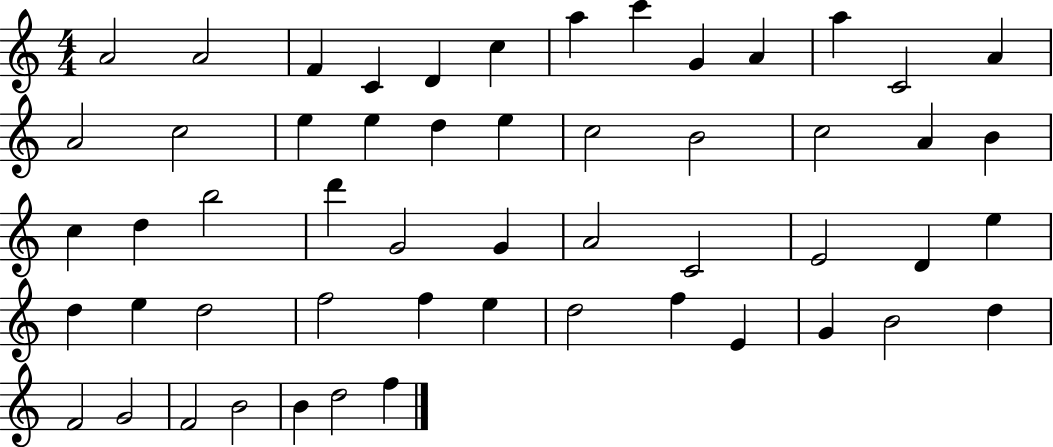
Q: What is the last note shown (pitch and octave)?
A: F5